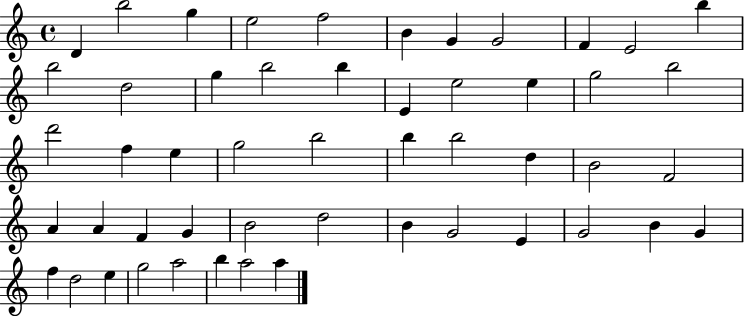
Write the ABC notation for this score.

X:1
T:
M:C
L:1/8
K:C
D2 b4 g2 | e4 f4 | B2 G2 G4 | F2 E4 b2 |
b4 d4 | g2 b4 b2 | E2 e4 e2 | g4 b4 |
d'4 f2 e2 | g4 b4 | b2 b4 d2 | B4 F4 |
A2 A2 F2 G2 | B4 d4 | B2 G4 E2 | G4 B2 G2 |
f2 d4 e2 | g4 a4 | b2 a4 a2 |]